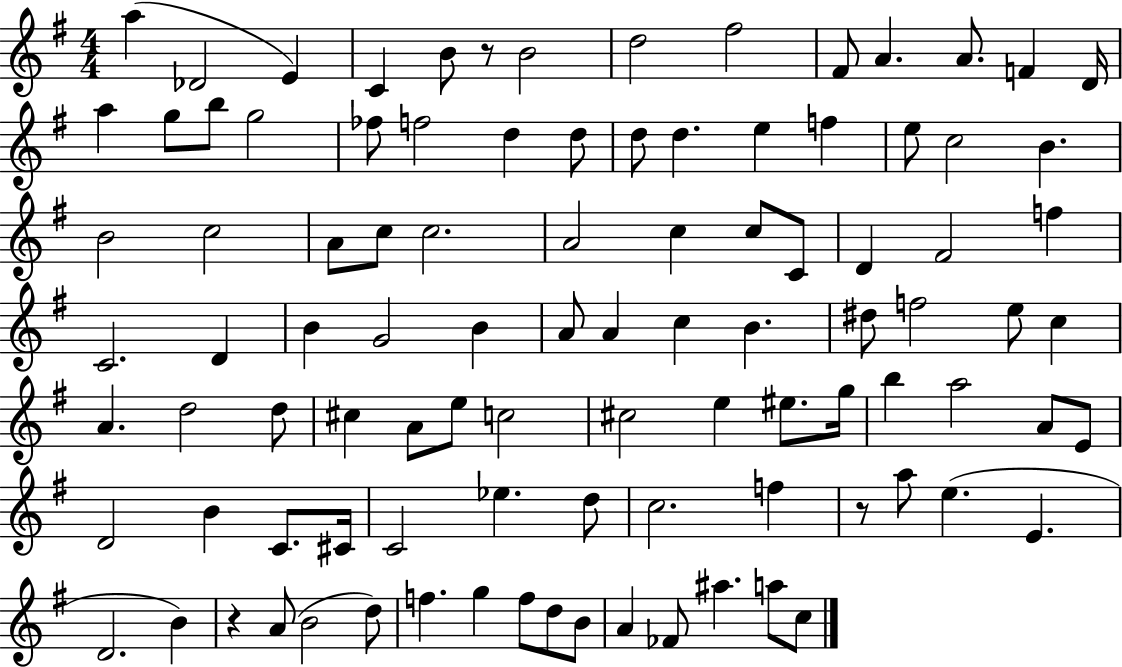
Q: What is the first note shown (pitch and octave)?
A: A5